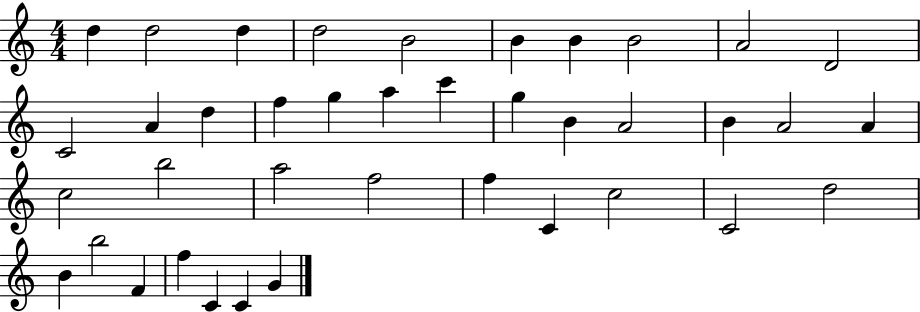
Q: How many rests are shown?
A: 0